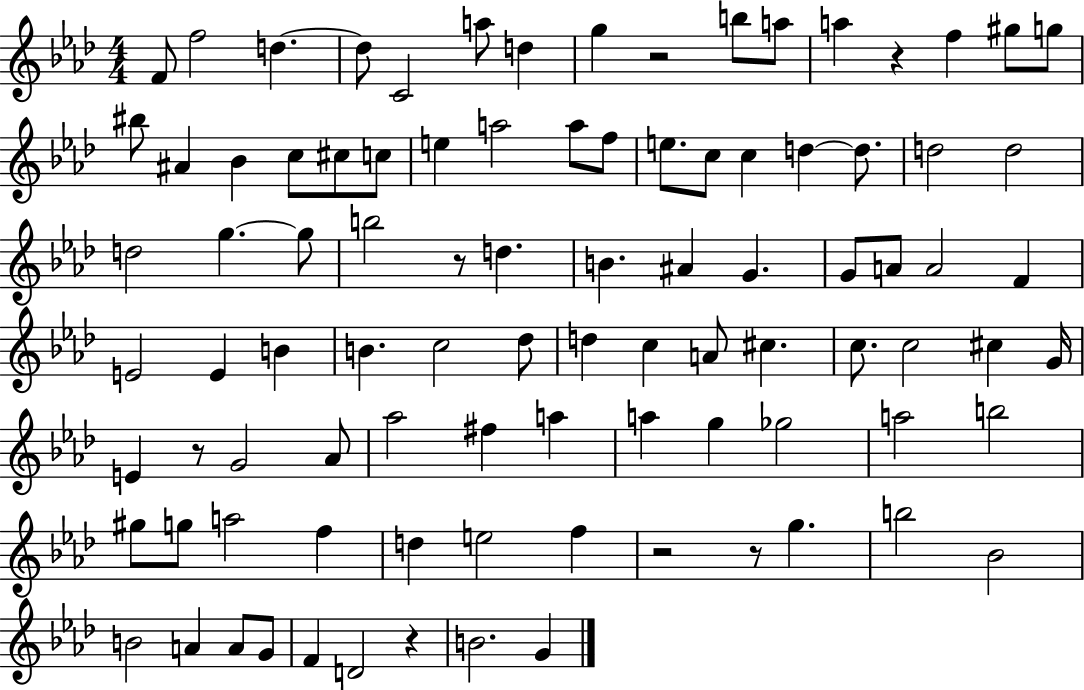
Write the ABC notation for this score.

X:1
T:
M:4/4
L:1/8
K:Ab
F f4 =d3- | =d C4 =a =d2 | g2 z4 =b =a | =a2 z2 f2 ^g =g |
^b ^A2 _B2 c ^c =c | =e2 =a4 =a f | =e3/2 c c2 =d2- =d3/2 | =d4 =d4 |
=d4 g3- g | =b4 z =d3 | =B3 ^A2 G3 | G =A =A4 F2 |
=E4 =E2 =B2 | =B3 c4 d | =d2 c2 =A ^c3 | c3/2 c4 ^c2 G/2 |
=E2 z G4 A | a4 ^f2 =a2 | =a2 g2 _g4 | =a4 =b4 |
^g =g =a4 f2 | =d2 =e4 f2 | z4 z g3 | =b4 _B4 |
=B4 =A2 =A G | F2 =D4 z2 | =B6 G2 |]